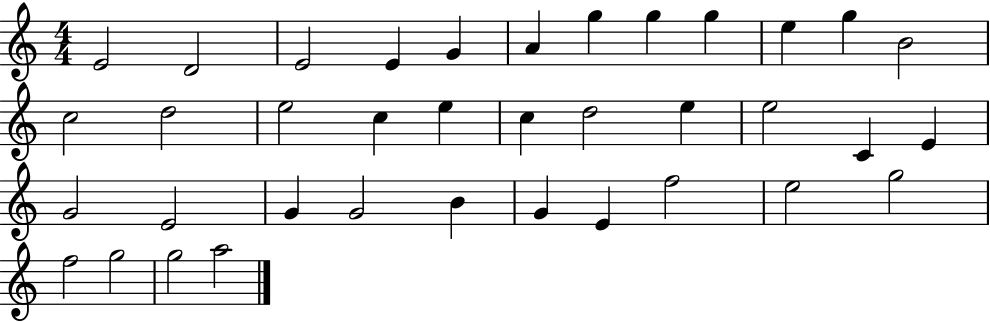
X:1
T:
M:4/4
L:1/8
K:C
E4 D4 | E4 E2 G2 | A2 g2 g2 g2 | e2 g2 B4 |
c4 d4 | e4 c2 e2 | c2 d4 e2 | e4 C2 E2 |
G4 E4 | G2 G4 B2 | G2 E2 f4 | e4 g4 |
f4 g4 | g4 a4 |]